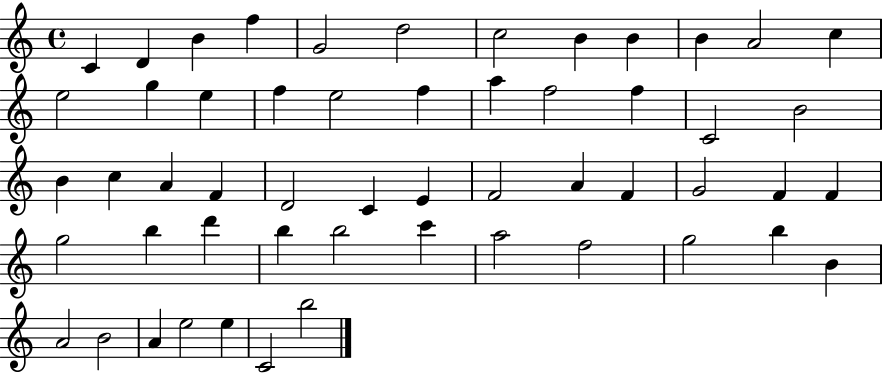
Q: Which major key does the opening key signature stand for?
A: C major